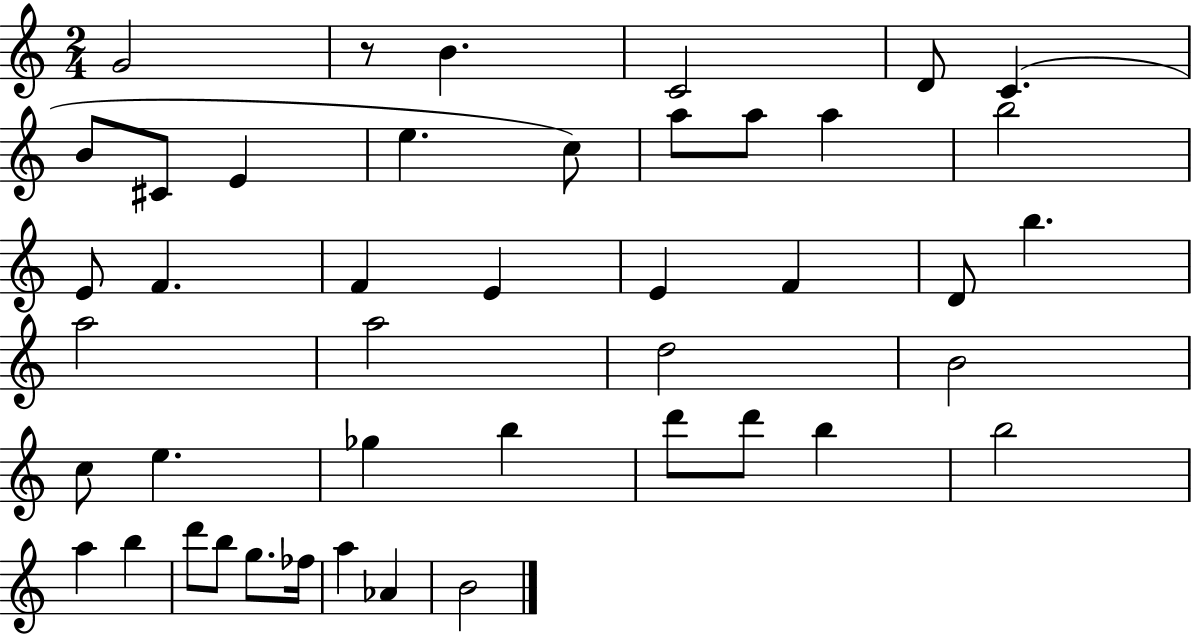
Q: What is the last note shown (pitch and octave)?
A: B4